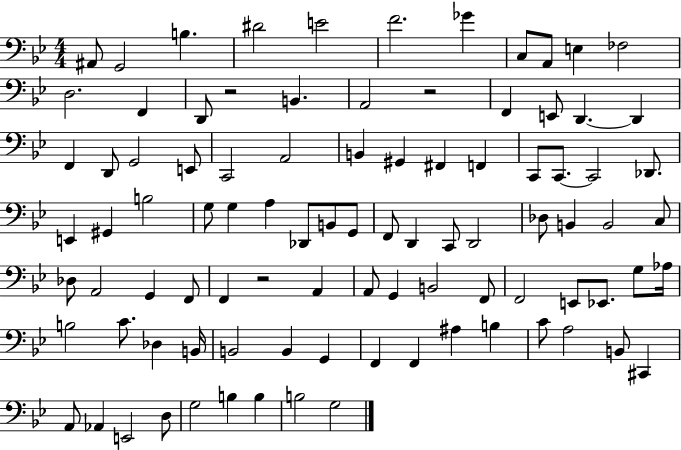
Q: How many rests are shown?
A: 3